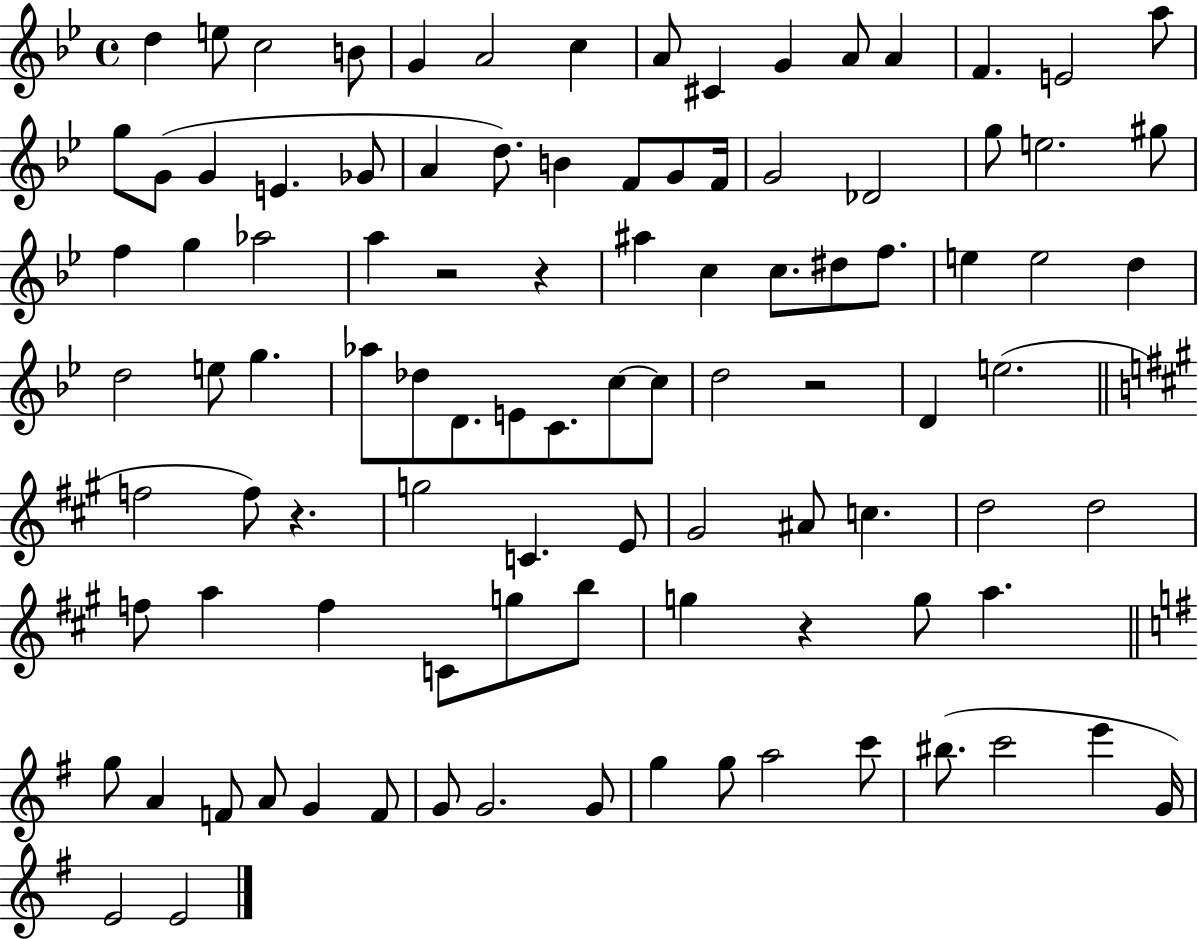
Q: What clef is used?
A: treble